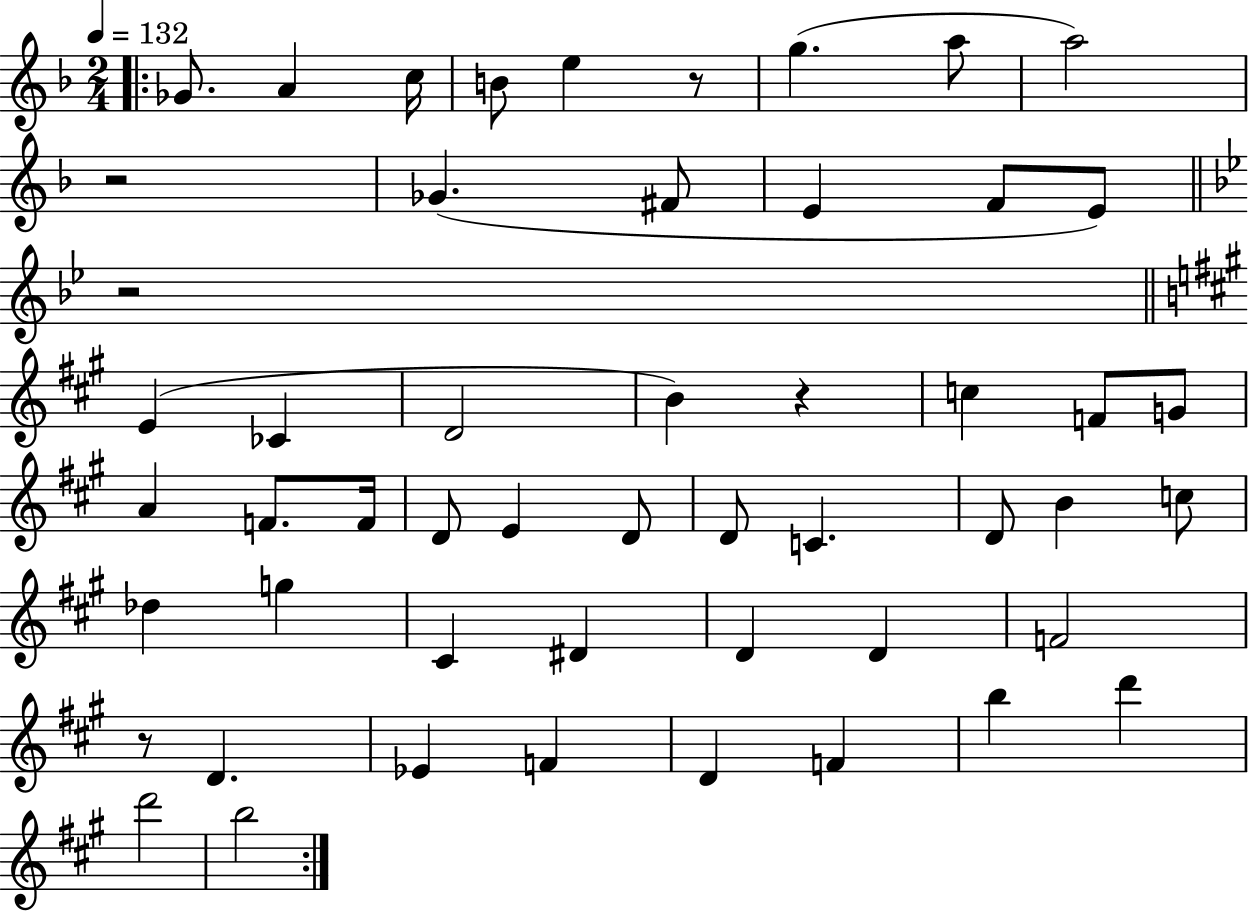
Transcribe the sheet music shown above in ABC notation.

X:1
T:
M:2/4
L:1/8
Q:1/4=132
K:F
|: _G3/2 A2 c/2 | =B e2 z | (g3 a | a4) |
z4 | (_G3 ^F | E2 F E) ||
K:Bb
z4 ||
K:A
(E2 _C2 | D4 | B2) z2 | =c2 =F =G |
A2 =F3/2 =F/2 | D E2 D | D =C3 | D B2 =c |
_d2 =g2 | C2 ^D2 | D2 D2 | =F4 |
z D3 | _E2 =F2 | D2 =F2 | b2 d'2 |
d'4 | b4 :|